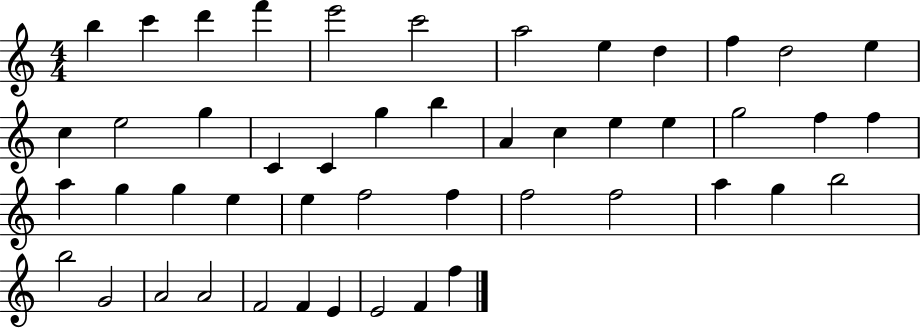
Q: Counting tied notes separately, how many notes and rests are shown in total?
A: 48